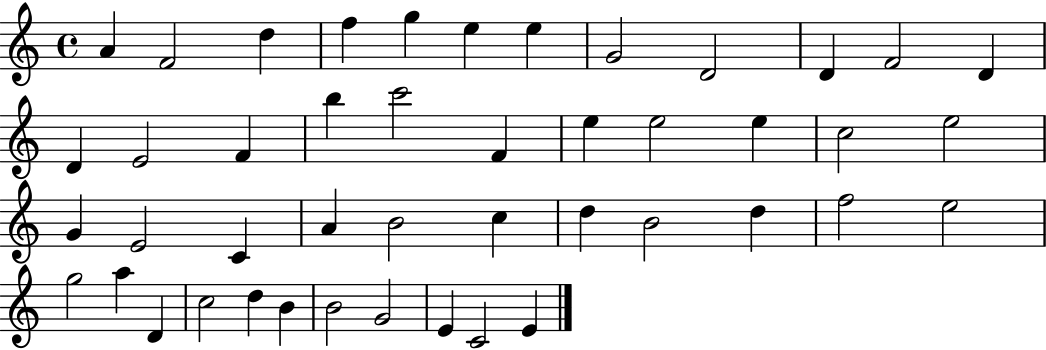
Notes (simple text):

A4/q F4/h D5/q F5/q G5/q E5/q E5/q G4/h D4/h D4/q F4/h D4/q D4/q E4/h F4/q B5/q C6/h F4/q E5/q E5/h E5/q C5/h E5/h G4/q E4/h C4/q A4/q B4/h C5/q D5/q B4/h D5/q F5/h E5/h G5/h A5/q D4/q C5/h D5/q B4/q B4/h G4/h E4/q C4/h E4/q